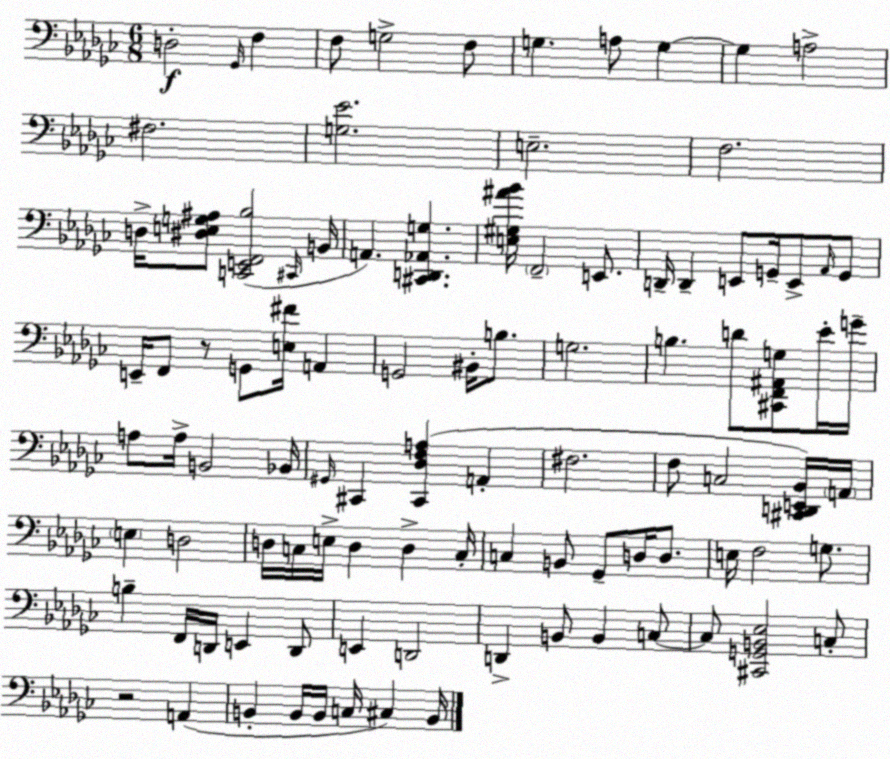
X:1
T:
M:6/8
L:1/8
K:Ebm clef=bass
!f!.=D,4 {G,,/2} F,2 | F, !accent!=G,4 F, | =G,3 =A, =G,2- | =G,2 !accent!=A,4 |
^F,6 | [=G,E]6 | !tenuto!=E,6 | F,6 |
!accent!=D,/2 [^D,=E,=G,^A,] ([=C,,=E,,F,,B,]4 {^C,,/2} =B,,/2 | =A,,3) [^C,,=D,,_A,,=G,]3 | [=E,^G,^AB]/2 !tenuto!F,,4 =E,,3/2 | !tenuto!=D,,/2 !tenuto!=D,,2 =E,, !tenuto!=G,,/2 !accent!=E,, {A,,/2} =G,, |
!tenuto!=E,,/2 F,, z =G,, [=E,^F]/2 =A,,2 | =G,,4 .^B,,/2 =B,3/2 | =G,6 | =B,3 =D [^C,,F,,^A,,=G,] .E/2 !tenuto!=G/2 |
=A, !accent!=A,/2 =B,,4 _B,,/2 | {^G,,/2} ^C,,2 ([^C,,D,F,=A,]2 .=A,,2 | ^F,6 | F, =C,4 [^C,,=D,,=E,,B,,]/2) =A,,/2 |
=E,2 =D,4 | =D,/2 =C,/2 !accent!=E,/2 =D,2 !accent!=D,2 .=C,/2 | =C,2 =B,, !tenuto!G,, =D,/2 =D,3/2 | =E,/2 F,4 =G,3/2 |
!tenuto!=B,2 F,,/2 =D,,/2 =E,,2 =D,, | =E,,2 =D,,4 | !accent!=D,,2 =B,, =B,,2 =C,- | =C, [^C,,=G,,=B,,E,]4 .=C, |
z4 (=A,,2 | .=B,,2 =B,,/2 =B,,/2 =C,/2 ^C,2) =B,,/2 |]